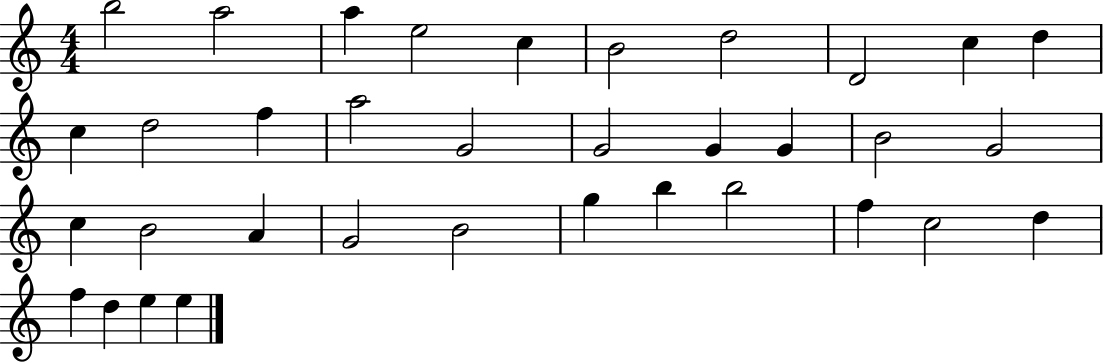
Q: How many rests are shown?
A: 0